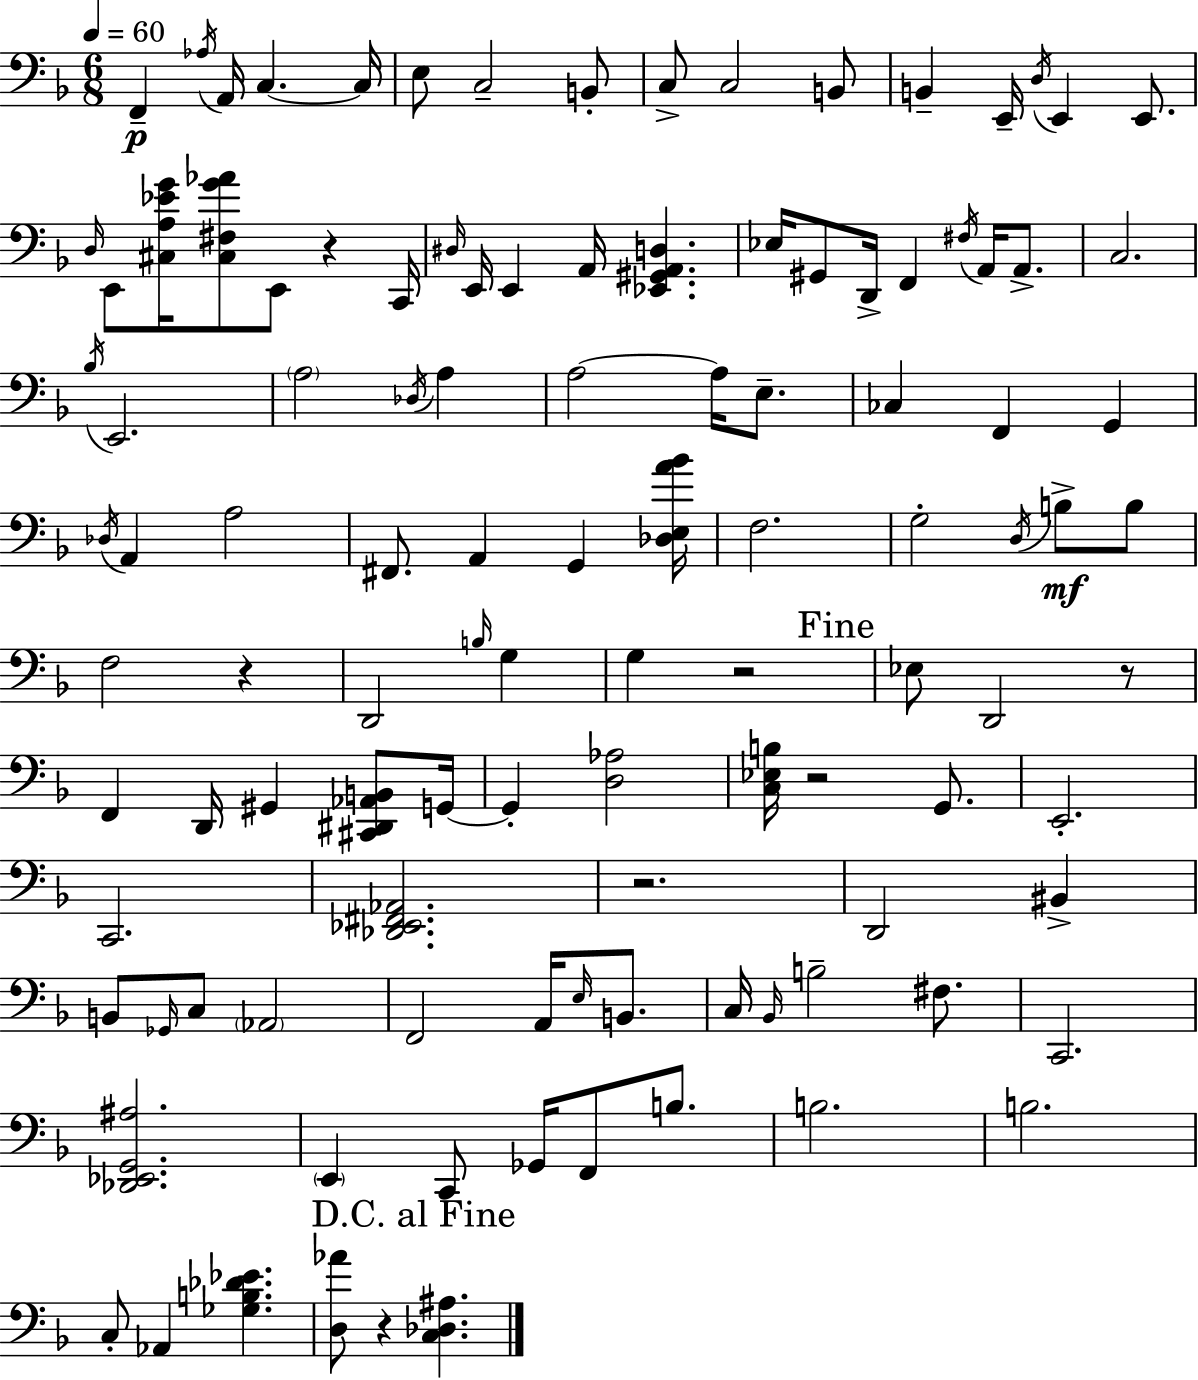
F2/q {Ab3/s} A2/s C3/q. C3/s E3/e C3/h B2/e C3/e C3/h B2/e B2/q E2/s {D3/s} E2/q E2/e. {D3/s} E2/e [C#3,A3,Eb4,G4]/s [C#3,F#3,G4,Ab4]/e E2/e R/q C2/s {D#3/s} E2/s E2/q A2/s [Eb2,G#2,A2,D3]/q. Eb3/s G#2/e D2/s F2/q {F#3/s} A2/s A2/e. C3/h. {Bb3/s} E2/h. A3/h {Db3/s} A3/q A3/h A3/s E3/e. Cb3/q F2/q G2/q {Db3/s} A2/q A3/h F#2/e. A2/q G2/q [Db3,E3,A4,Bb4]/s F3/h. G3/h {D3/s} B3/e B3/e F3/h R/q D2/h {B3/s} G3/q G3/q R/h Eb3/e D2/h R/e F2/q D2/s G#2/q [C#2,D#2,Ab2,B2]/e G2/s G2/q [D3,Ab3]/h [C3,Eb3,B3]/s R/h G2/e. E2/h. C2/h. [Db2,Eb2,F#2,Ab2]/h. R/h. D2/h B#2/q B2/e {Gb2/s} C3/e Ab2/h F2/h A2/s {E3/s} B2/e. C3/s {Bb2/s} B3/h F#3/e. C2/h. [Db2,Eb2,G2,A#3]/h. E2/q C2/e Gb2/s F2/e B3/e. B3/h. B3/h. C3/e Ab2/q [Gb3,B3,Db4,Eb4]/q. [D3,Ab4]/e R/q [C3,Db3,A#3]/q.